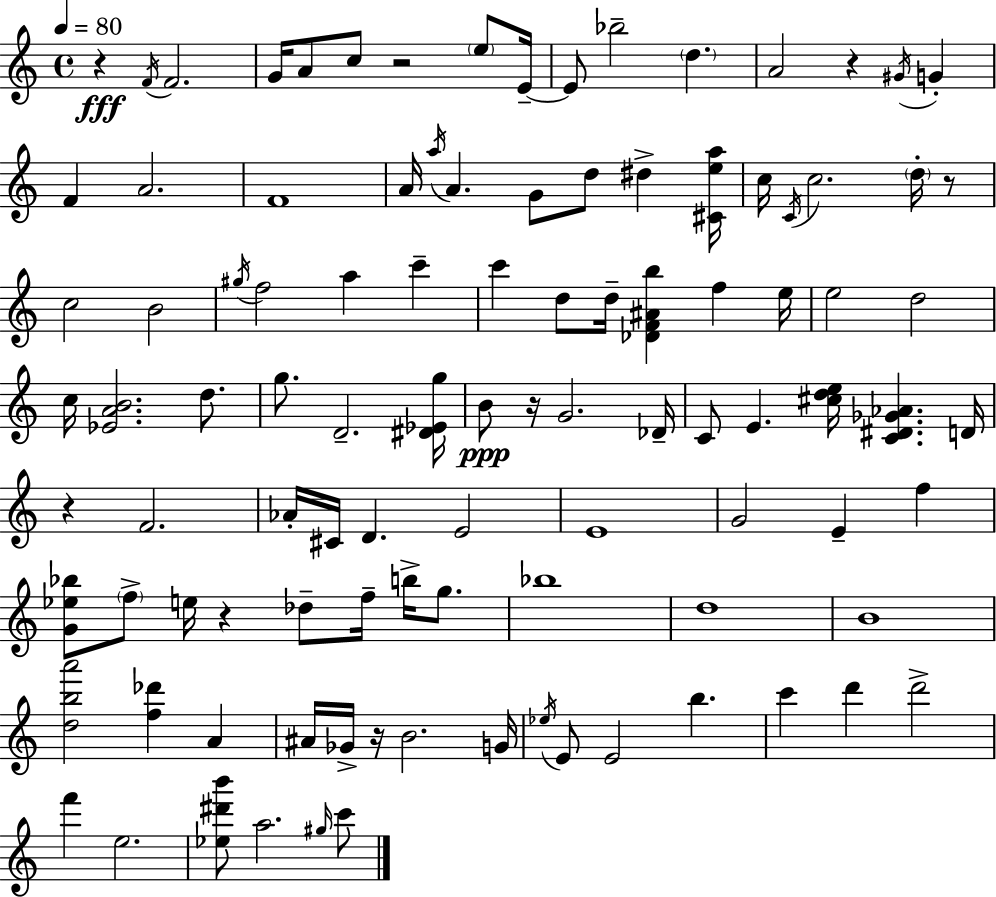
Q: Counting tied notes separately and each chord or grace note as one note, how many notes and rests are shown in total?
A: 102